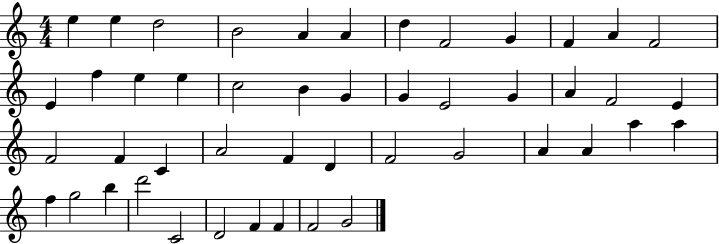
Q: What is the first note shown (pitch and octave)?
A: E5